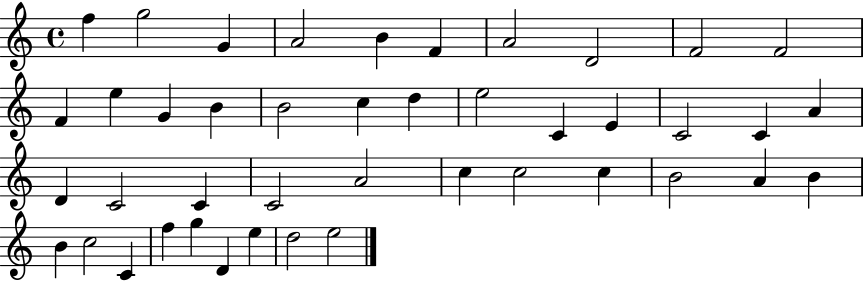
{
  \clef treble
  \time 4/4
  \defaultTimeSignature
  \key c \major
  f''4 g''2 g'4 | a'2 b'4 f'4 | a'2 d'2 | f'2 f'2 | \break f'4 e''4 g'4 b'4 | b'2 c''4 d''4 | e''2 c'4 e'4 | c'2 c'4 a'4 | \break d'4 c'2 c'4 | c'2 a'2 | c''4 c''2 c''4 | b'2 a'4 b'4 | \break b'4 c''2 c'4 | f''4 g''4 d'4 e''4 | d''2 e''2 | \bar "|."
}